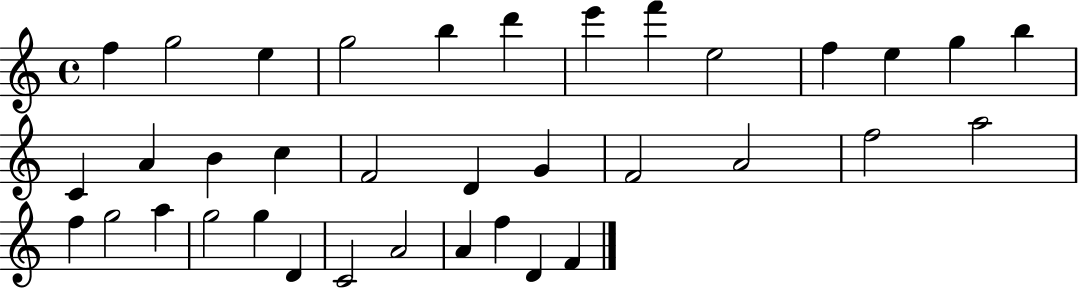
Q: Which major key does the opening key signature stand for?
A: C major